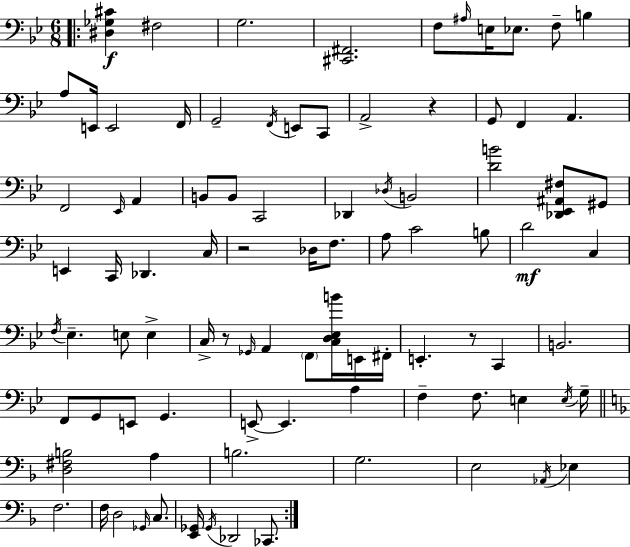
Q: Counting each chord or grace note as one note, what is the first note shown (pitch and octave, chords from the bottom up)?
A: [D#3,Gb3,C#4]